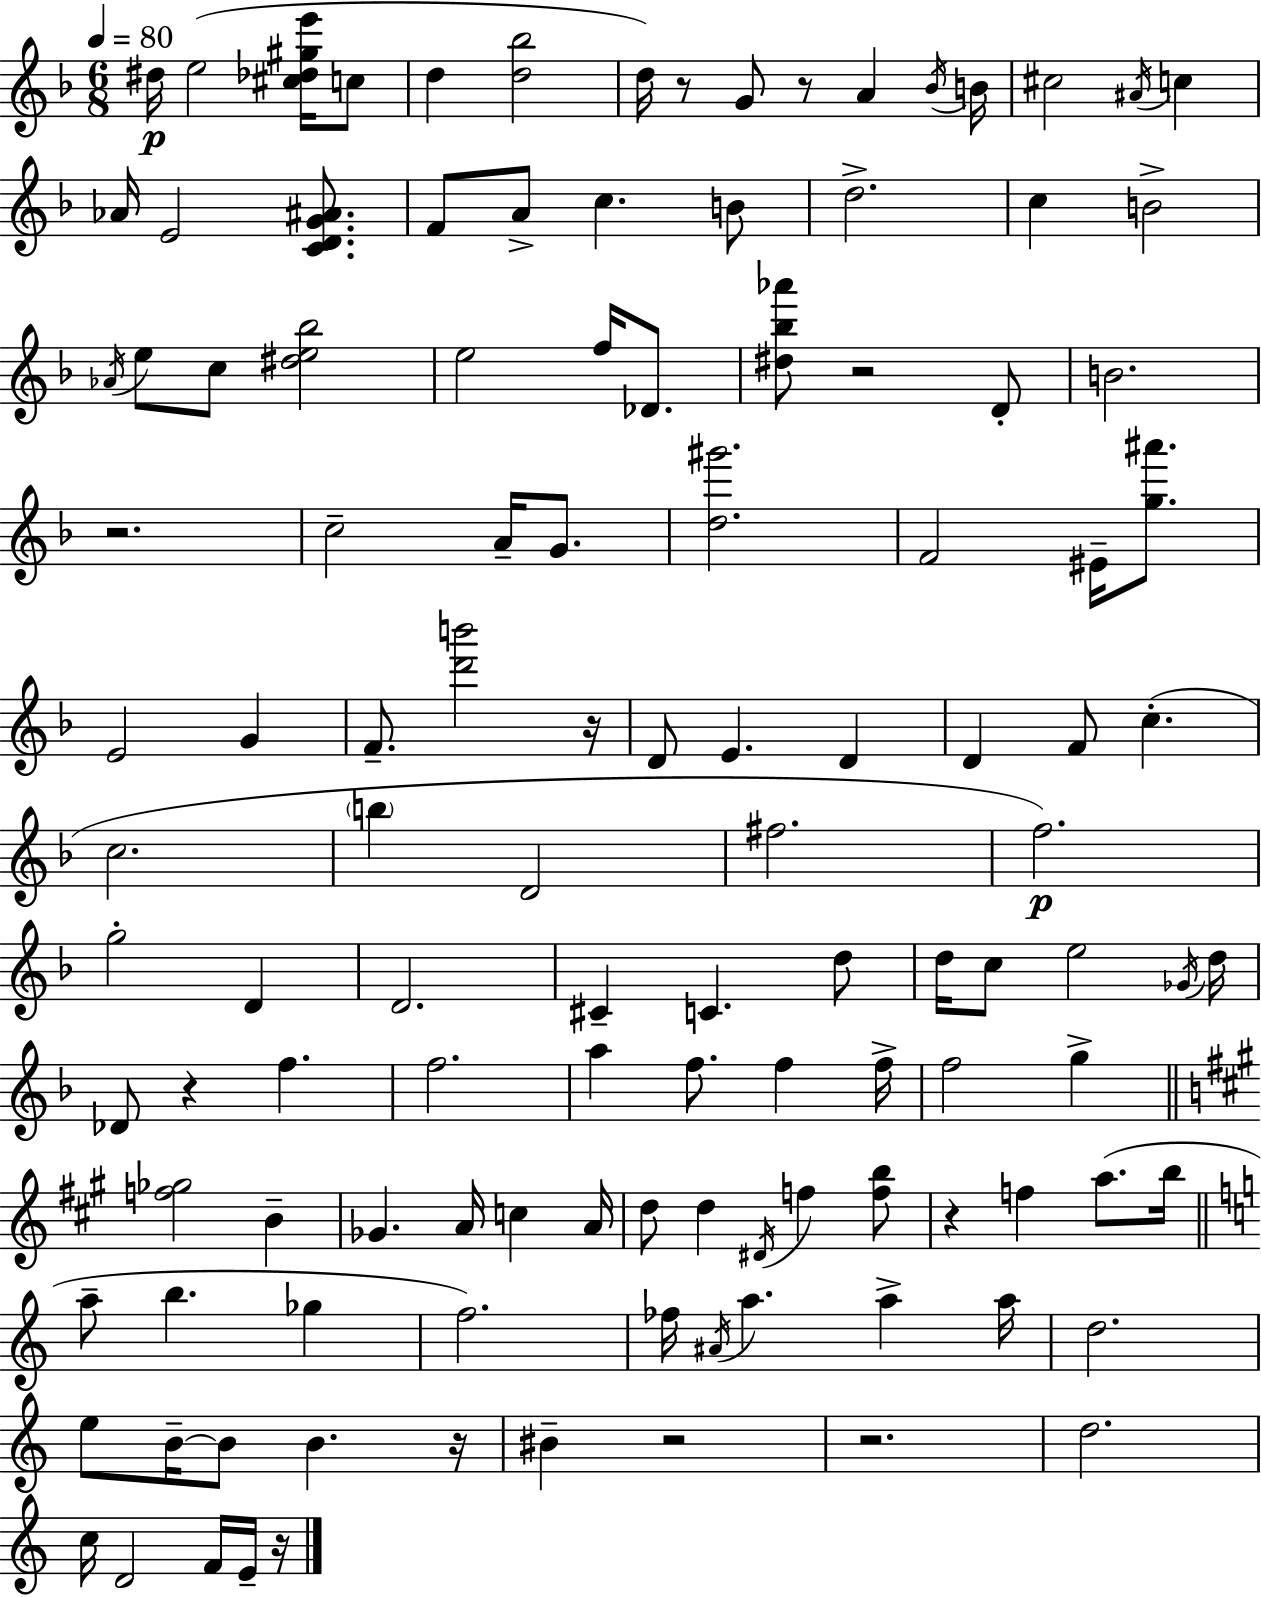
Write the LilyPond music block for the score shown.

{
  \clef treble
  \numericTimeSignature
  \time 6/8
  \key d \minor
  \tempo 4 = 80
  dis''16\p e''2( <cis'' des'' gis'' e'''>16 c''8 | d''4 <d'' bes''>2 | d''16) r8 g'8 r8 a'4 \acciaccatura { bes'16 } b'16 | cis''2 \acciaccatura { ais'16 } c''4 | \break aes'16 e'2 <c' d' g' ais'>8. | f'8 a'8-> c''4. b'8 | d''2.-> | c''4 b'2-> | \break \acciaccatura { aes'16 } e''8 c''8 <dis'' e'' bes''>2 | e''2 f''16 des'8. | <dis'' bes'' aes'''>8 r2 d'8-. | b'2. | \break r2. | c''2-- a'16-- g'8. | <d'' gis'''>2. | f'2 eis'16-- <g'' ais'''>8. | \break e'2 g'4 | f'8.-- <d''' b'''>2 r16 | d'8 e'4. d'4 | d'4 f'8 c''4.-.( | \break c''2. | \parenthesize b''4 d'2 | fis''2. | f''2.\p) | \break g''2-. d'4 | d'2. | cis'4-- c'4. d''8 | d''16 c''8 e''2 \acciaccatura { ges'16 } d''16 | \break des'8 r4 f''4. | f''2. | a''4 f''8. f''4 f''16-> | f''2 g''4-> | \break \bar "||" \break \key a \major <f'' ges''>2 b'4-- | ges'4. a'16 c''4 a'16 | d''8 d''4 \acciaccatura { dis'16 } f''4 <f'' b''>8 | r4 f''4 a''8.( b''16 | \break \bar "||" \break \key c \major a''8-- b''4. ges''4 | f''2.) | fes''16 \acciaccatura { ais'16 } a''4. a''4-> a''16 | d''2. | \break e''8 b'16--~ b'8 b'4. r16 | bis'4-- r2 | r2. | d''2. | \break c''16 d'2 f'16 e'16-- r16 | \bar "|."
}